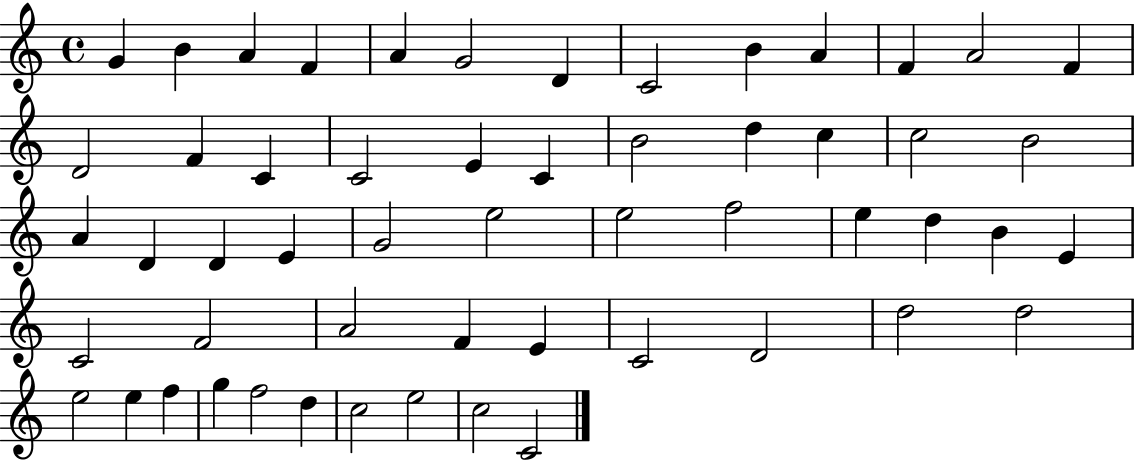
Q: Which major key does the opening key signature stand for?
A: C major